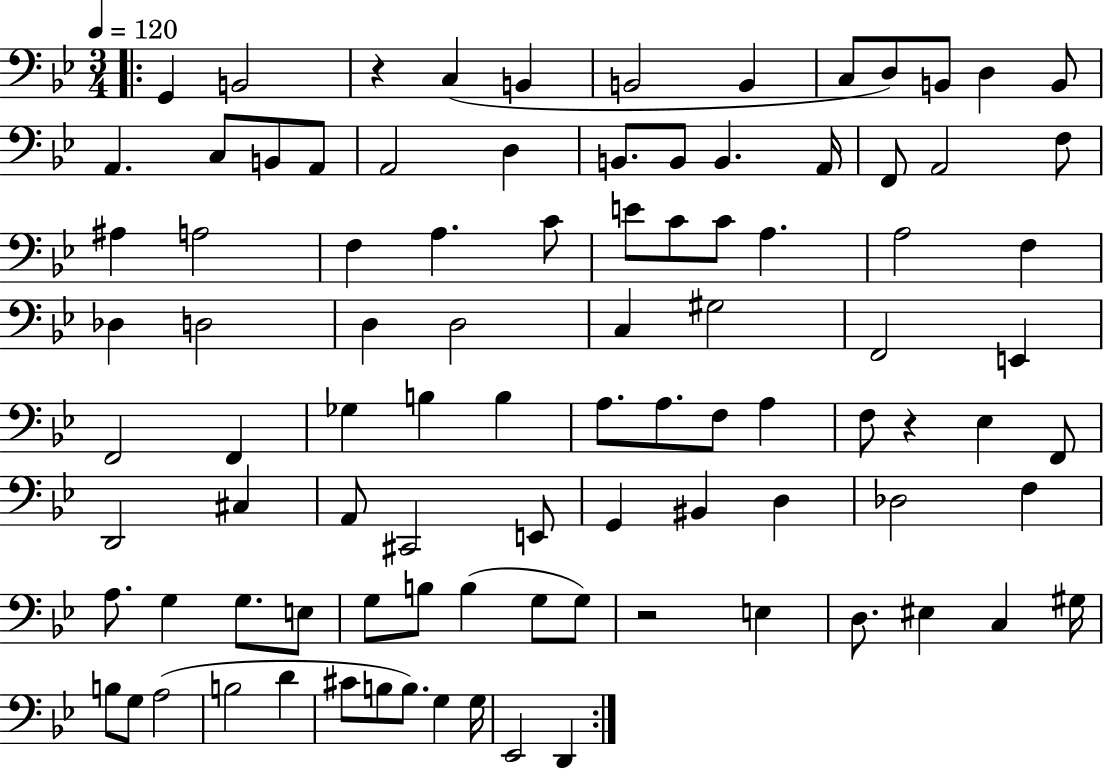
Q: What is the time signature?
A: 3/4